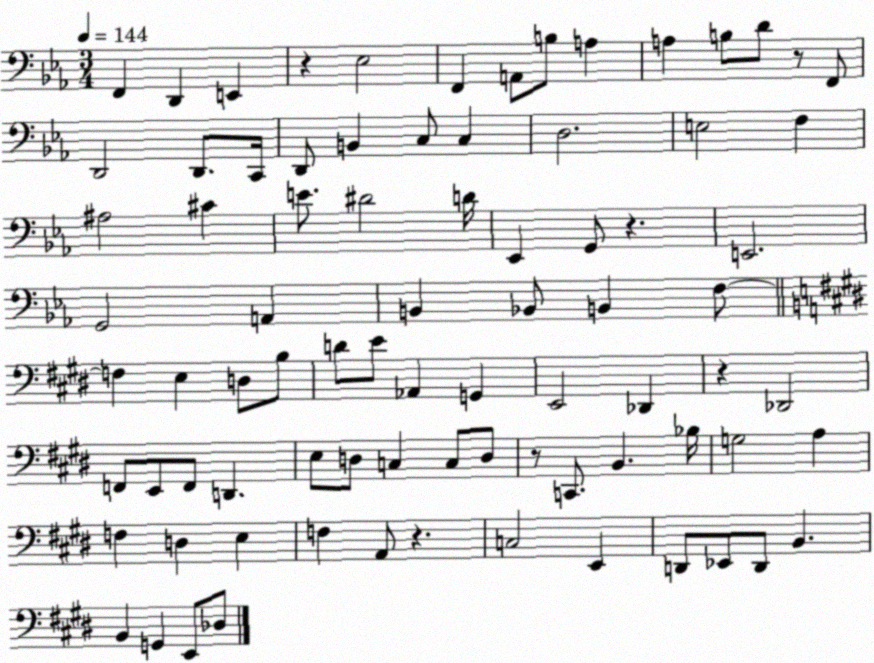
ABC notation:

X:1
T:
M:3/4
L:1/8
Q:1/4=144
K:Eb clef=bass
F,,2 D,,2 =E,,2 | z2 E,4 | F,,2 =A,, =B, =A,2 | =A,2 =B, D z F,, |
D,,4 D,,3/2 C,,/2 | D,, =B,,2 C, C,2 | D,6 | =E,4 F,2 |
^A,4 ^C2 | =E3/2 ^D4 =D/2 | E,,2 G,, z3 | =E,,6 |
G,,4 =A,,2 | =B,,2 _B,, =B,,2 F,- ||
K:E clef=bass
=F,2 E,2 =D, B, | =D E _A,,2 =G,,2 | E,,4 _D,,2 | z2 _D,,4 |
=F,, E,, =F,, =D,,3 | E, =D, =C,2 =C, =D, | z =C,,3/2 B,,3 _B,/2 | =G,4 A,2 |
=F,2 =D,2 E,2 | =F,2 A,, z3 | =C,4 E,,2 | =D,, _E,, =D,, B,,3 |
B,,2 =G,,2 E,, _D, |]